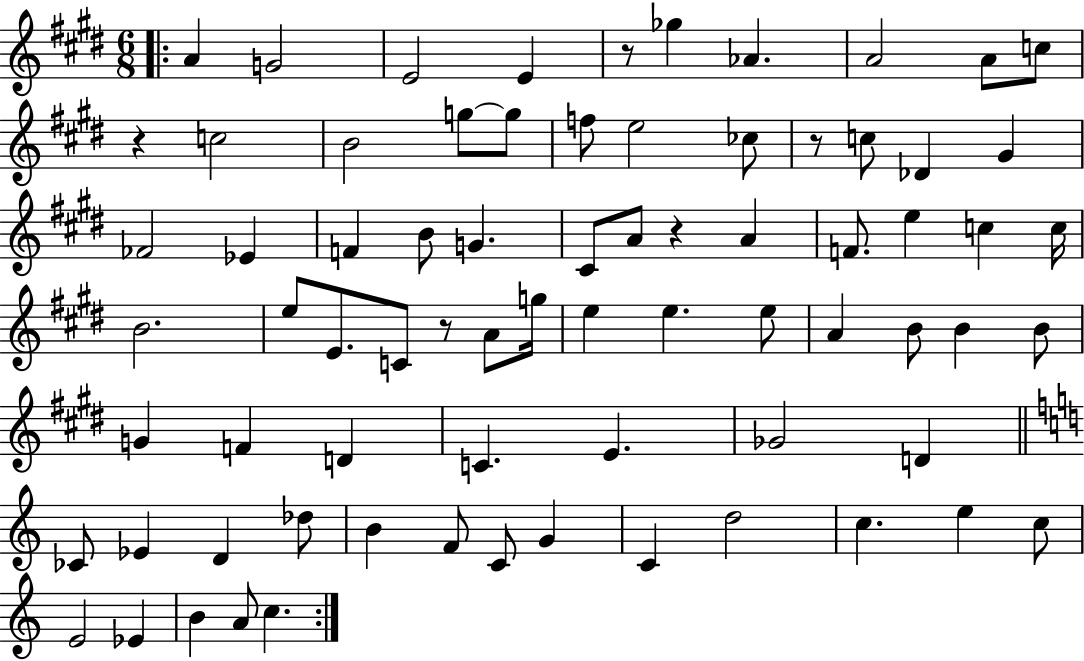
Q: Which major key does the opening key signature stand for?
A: E major